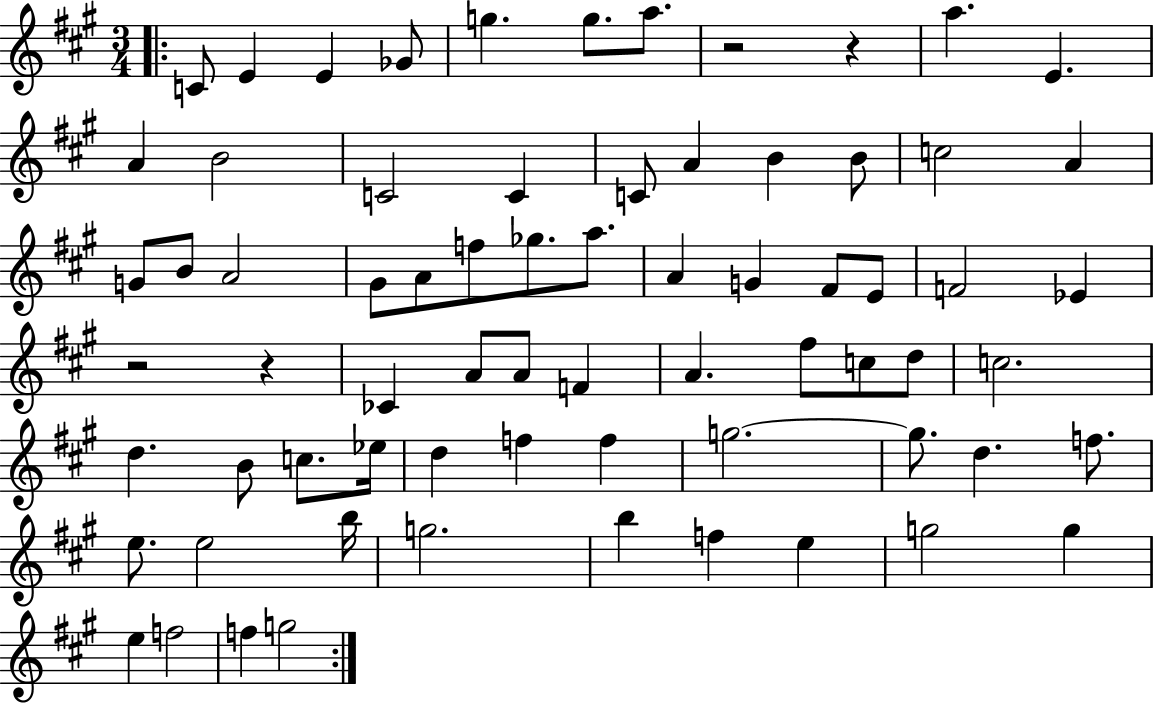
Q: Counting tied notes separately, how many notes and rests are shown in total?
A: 70